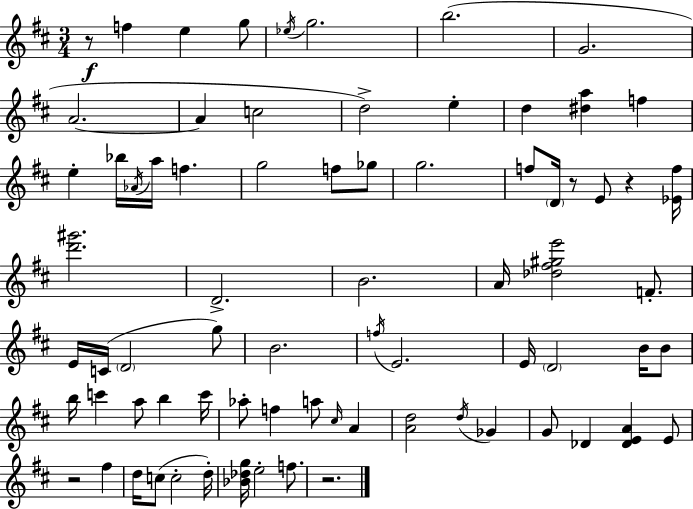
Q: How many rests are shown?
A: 5